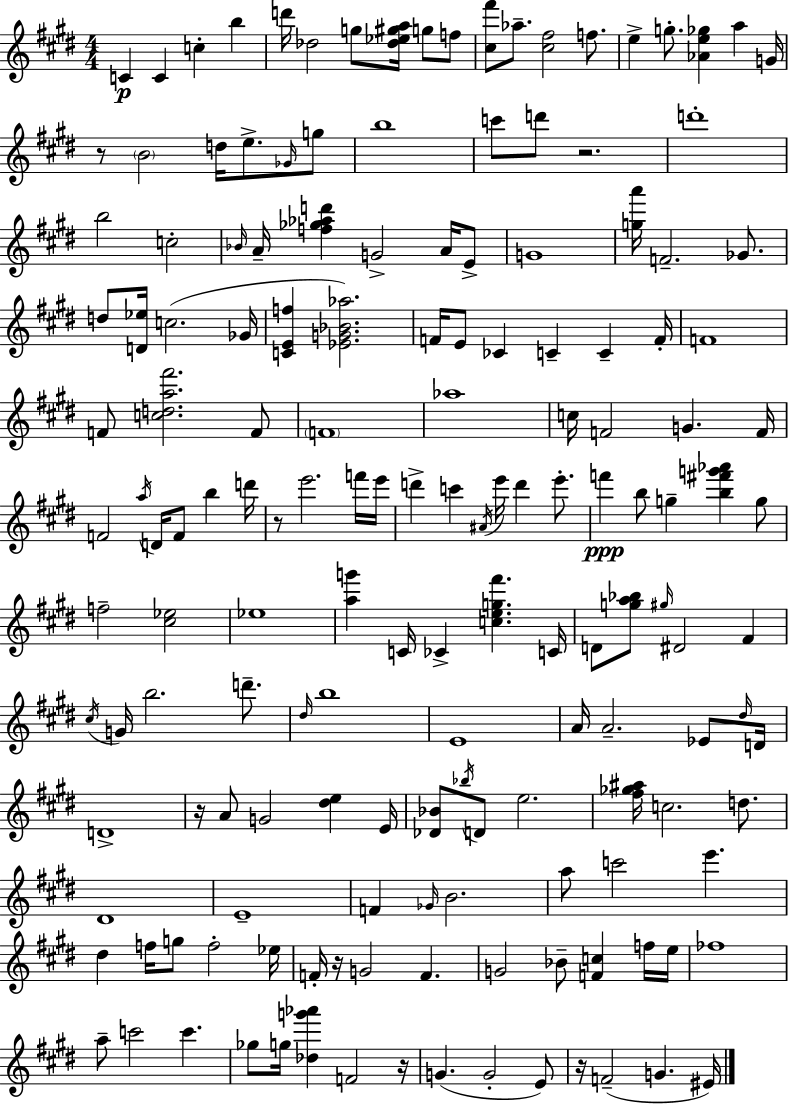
X:1
T:
M:4/4
L:1/8
K:E
!p!=C2 =C2 .=c2 b2 | =d'/2 _d4 =g [_d_e^ga]/2 =g =f | [cf'] !tenuto!_a3/2 [cf]4 =f3/2 | !accent!e2 .=g3/2 [_Ae_g]2 =a2 =G/2 |
z B4 =d/2 !accent!e3/2 {_G/2} =g | b8 | =c' =d' z6 | .=d'8 |
b4 .=c4 | {_B/2} !tenuto!A/2 [=f_g_a=d']2 !accent!=G4 =A/2 !accent!E | =G8 | [=ga']/2 !tenuto!=F6 _G3/2 |
=d [=D_e]/2 (=c6 _G/2 | [=CE=f]2 [_E=G_B_a]6) | =F/2 E _C2 !tenuto!=C2 !tenuto!=C2 .=F/2 | =F8 |
=F [=c=da^f']6 =F | =F8 | _a8 | =c/2 =F4 =G3 =F/2 |
=F4 {/a/2} =D/2 =F b2 =d'/2 | z e'6 =f'/2 e'/2 | !accent!=d'2 =c'2 {/^A/2} e'/2 =d'2 .e'3/2 | !ppp!=f'2 b !tenuto!=g2 [b^f'=g'_a']2 =g |
!tenuto!=f4 [c_e]4 | _e8 | [a=g']2 =C/2 !accent!_C2 [=ce=gf']3 =C/2 | =D [=ga_b] {^g/2} ^D4 F2 |
{/c/2} =G/2 b6 !tenuto!=d'3/2 | {d/2} b8 | E8 | A/2 !tenuto!A6 _E {d/2} =D/2 |
!accent!=D8 | z/2 A =G4 [de]2 E/2 | [_D_B] {/_b/2} =D e6 | [f_g^a]/2 =c6 =d3/2 |
D8 | !tenuto!E8 | =F2 {_G/2} B6 | a =c'4 e'3 |
d2 =f/2 =g .=f4 _e/2 | .=F/2 z/2 =G4 =F3 | =G4 !tenuto!_B [=F=c]2 =f/2 e/2 | _f8 |
!tenuto!a =c'4 =c'3 | _g =g/2 [_d=g'_a']2 =F4 z/2 | (=G3 .=G4 E) | z/2 (!tenuto!=F4 =G3 ^E/2) |]